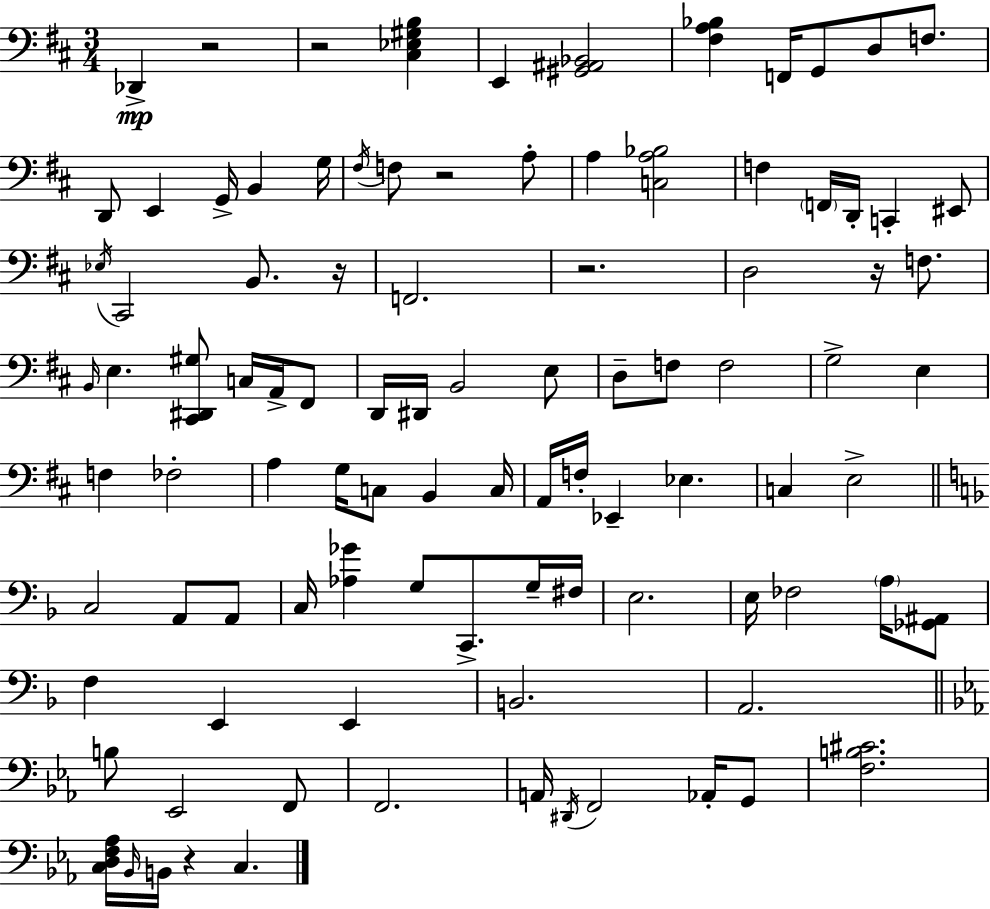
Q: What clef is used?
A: bass